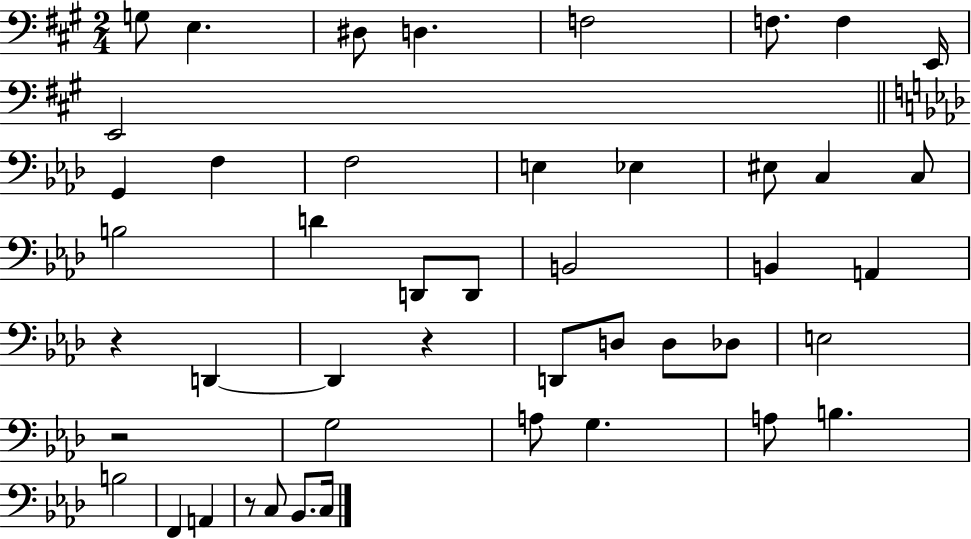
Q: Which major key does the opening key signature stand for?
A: A major